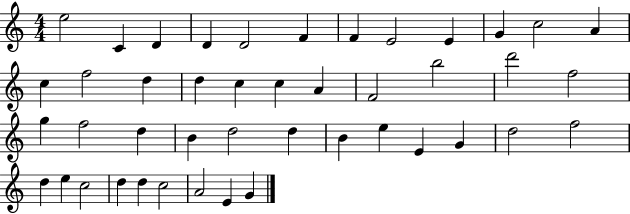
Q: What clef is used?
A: treble